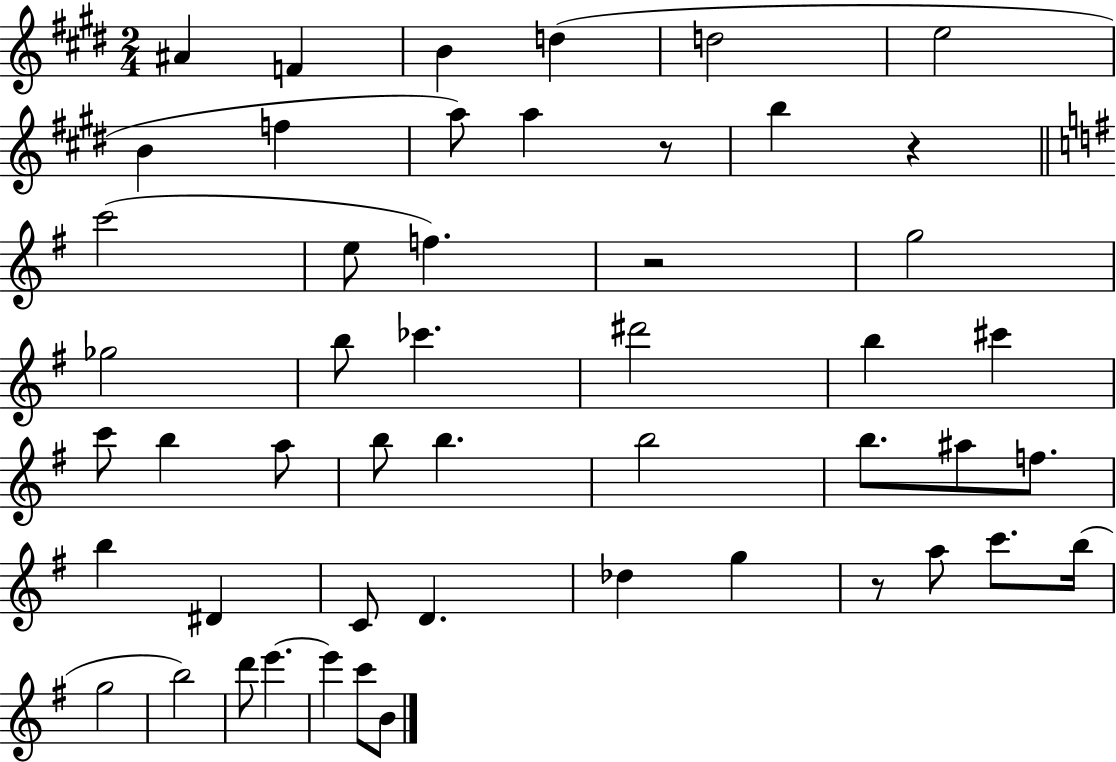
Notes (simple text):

A#4/q F4/q B4/q D5/q D5/h E5/h B4/q F5/q A5/e A5/q R/e B5/q R/q C6/h E5/e F5/q. R/h G5/h Gb5/h B5/e Cb6/q. D#6/h B5/q C#6/q C6/e B5/q A5/e B5/e B5/q. B5/h B5/e. A#5/e F5/e. B5/q D#4/q C4/e D4/q. Db5/q G5/q R/e A5/e C6/e. B5/s G5/h B5/h D6/e E6/q. E6/q C6/e B4/e